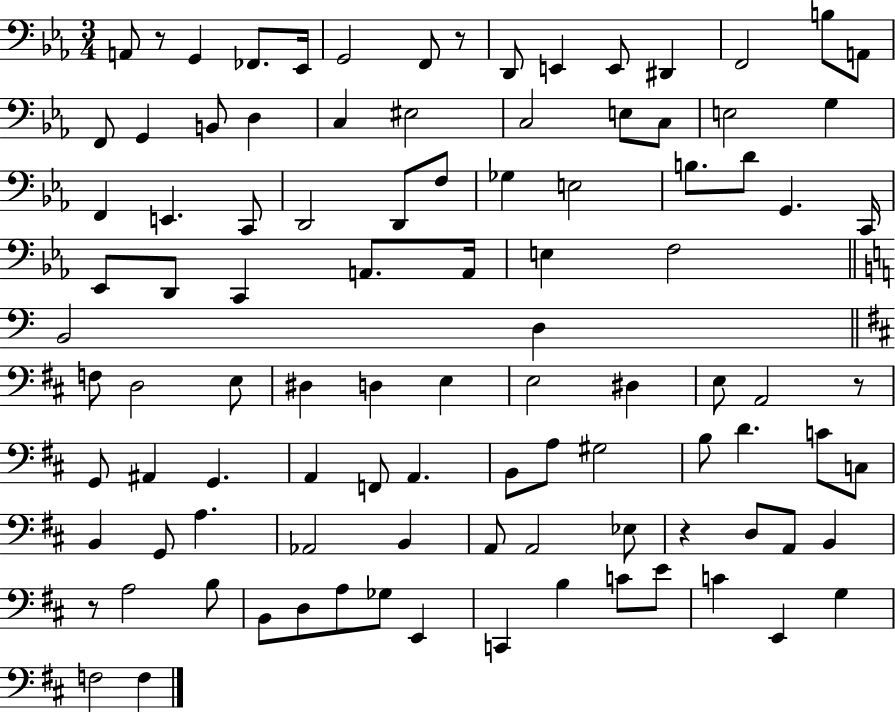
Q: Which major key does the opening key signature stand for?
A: Eb major